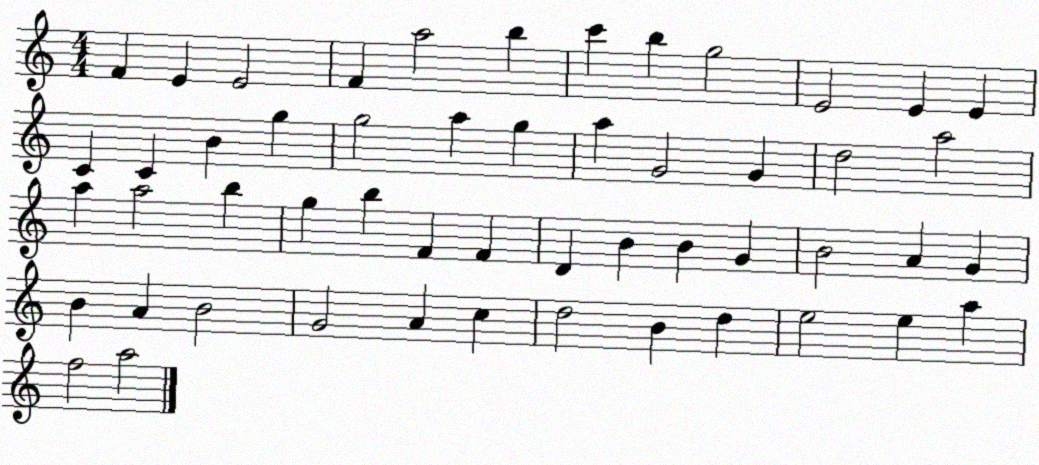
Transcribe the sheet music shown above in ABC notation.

X:1
T:
M:4/4
L:1/8
K:C
F2 E2 E4 | F2 a4 b2 | c'2 b2 g4 | E4 E2 E2 |
C2 C2 B2 g2 | g4 a2 g2 | a2 G4 G2 | d4 a4 |
a2 a4 b2 | g2 b2 F2 F2 | D2 B2 B2 G2 | B4 A2 G2 |
B2 A2 B4 | G4 A2 c2 | d4 B2 d2 | e4 e2 a2 |
f4 a4 |]